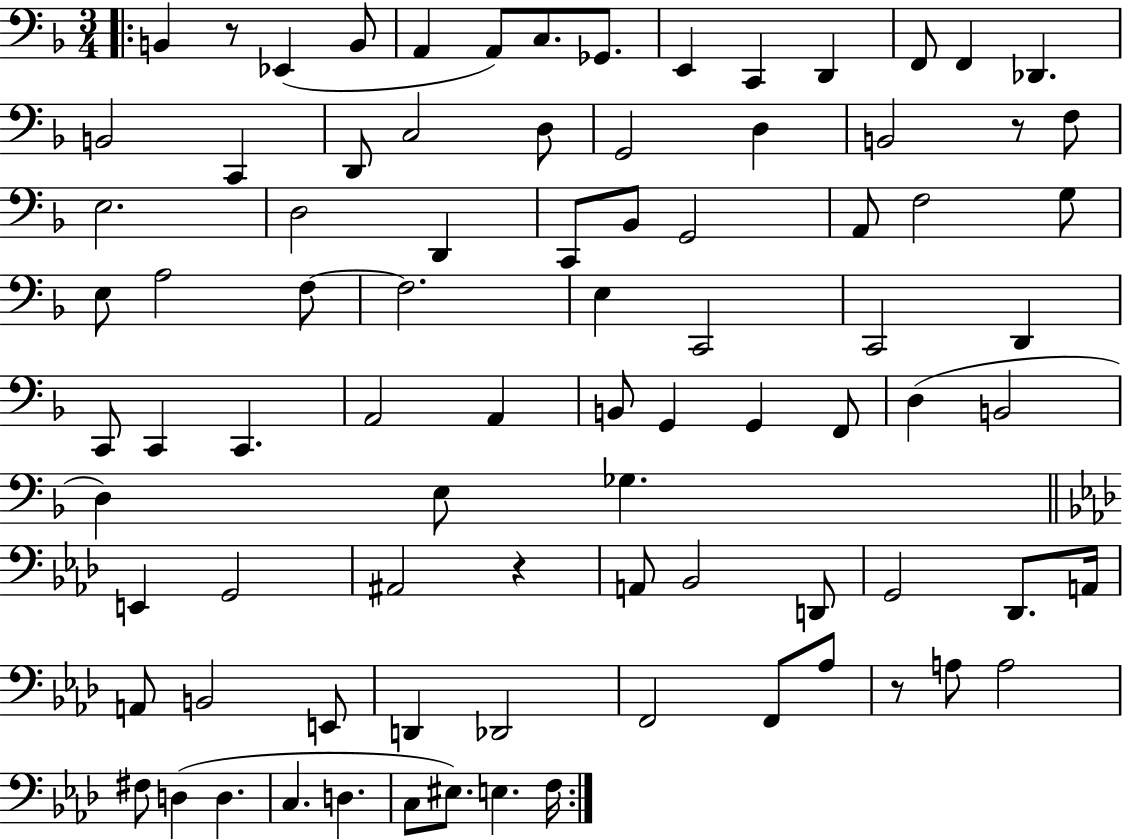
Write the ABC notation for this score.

X:1
T:
M:3/4
L:1/8
K:F clef=bass
|: =B,,2 z (_E,,2 =B,, | A,,2 A,,) C,3/2 _G,,3/2 | E,,2 C,,2 D,,2 | F,, F,,2 _D,,3 |
=B,,4 C,,2 | D,, C,4 D, | G,,4 D,2 | =B,,4 z F, |
E,6 | D,4 D,,2 | C,, B,, G,,4 | A,, F,4 G, |
E, A,4 F,- | F,6 | E,2 C,,4 | C,,4 D,,2 |
C,, C,,2 C,,3 | A,,4 A,,2 | =B,, G,,2 G,,2 F,, | (D,2 =B,,4 |
D,2) E, _G,3 ||
K:Fm clef=bass
=E,,2 G,,4 | ^A,,4 z2 | =A,, B,,4 =D,, | G,,4 D,,3/2 =A,,/2 |
=A,, =B,,4 =E,, | =D,,2 _D,,4 | F,,4 F,, A, | z =A, =A,4 |
^F, (=D,2 =D,3 | C,3 =D,3 | C, ^E,3/2) =E,3 F,/2 :|